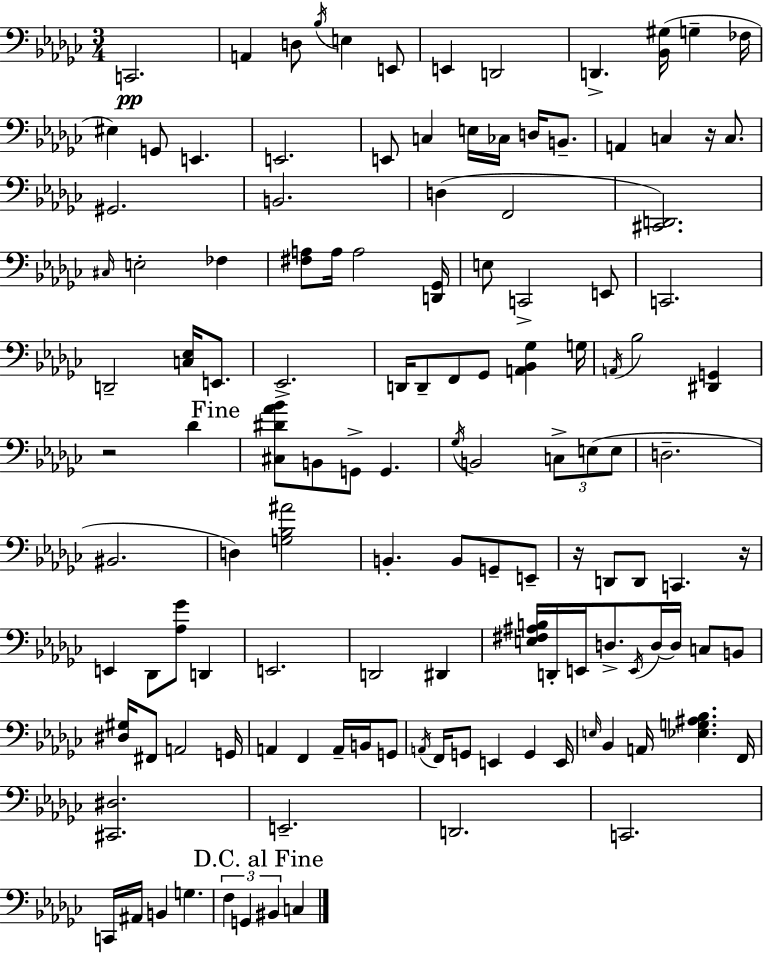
C2/h. A2/q D3/e {Bb3/s} E3/q E2/e E2/q D2/h D2/q. [Bb2,G#3]/s G3/q Fb3/s E#3/q G2/e E2/q. E2/h. E2/e C3/q E3/s Cb3/s D3/s B2/e. A2/q C3/q R/s C3/e. G#2/h. B2/h. D3/q F2/h [C#2,D2]/h. {C#3/s} E3/h Fb3/q [F#3,A3]/e A3/s A3/h [D2,Gb2]/s E3/e C2/h E2/e C2/h. D2/h [C3,Eb3]/s E2/e. Eb2/h. D2/s D2/e F2/e Gb2/e [A2,Bb2,Gb3]/q G3/s {A2/s} Bb3/h [D#2,G2]/q R/h Db4/q [C#3,D#4,Ab4,Bb4]/e B2/e G2/e G2/q. {Gb3/s} B2/h 3(C3/e E3/e E3/e) D3/h. B#2/h. D3/q [G3,Bb3,A#4]/h B2/q. B2/e G2/e E2/e R/s D2/e D2/e C2/q. R/s E2/q Db2/e [Ab3,Gb4]/e D2/q E2/h. D2/h D#2/q [E3,F#3,A#3,B3]/s D2/s E2/s D3/e. {E2/s} D3/s D3/s C3/e B2/e [D#3,G#3]/s F#2/e A2/h G2/s A2/q F2/q A2/s B2/s G2/e {A2/s} F2/s G2/e E2/q G2/q E2/s {E3/s} Bb2/q A2/s [Eb3,G3,A#3,Bb3]/q. F2/s [C#2,D#3]/h. E2/h. D2/h. C2/h. C2/s A#2/s B2/q G3/q. 3(F3/q G2/q B#2/q) C3/q